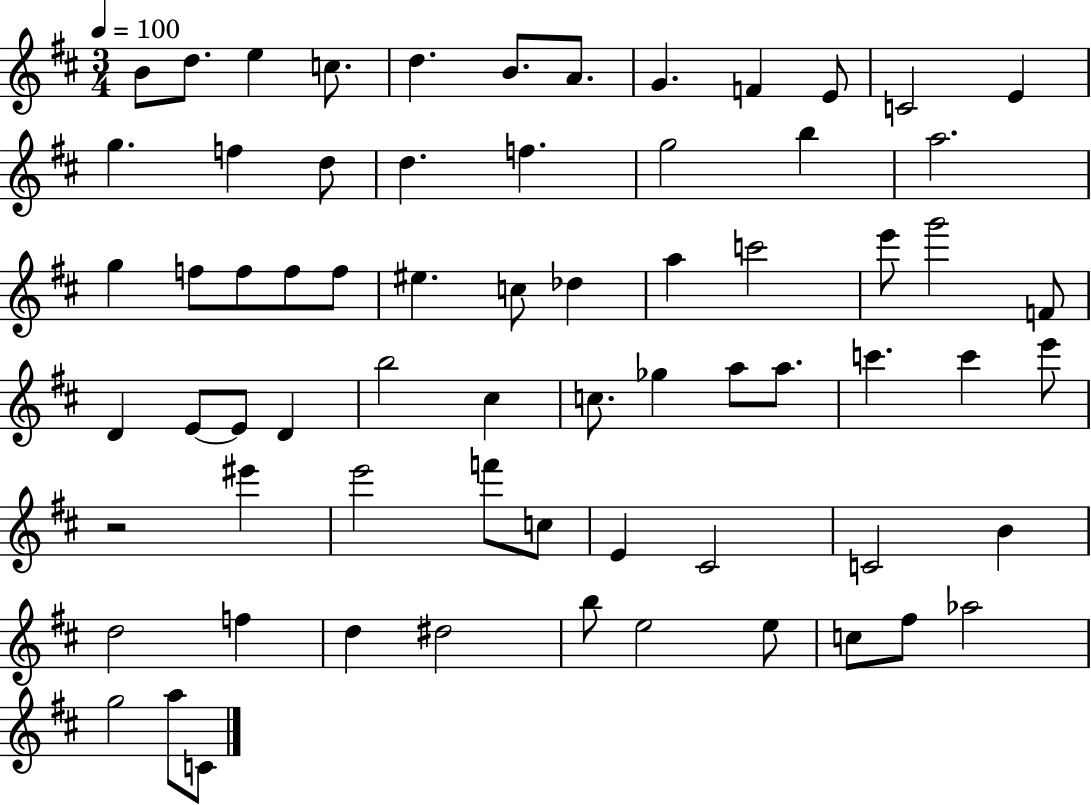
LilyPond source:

{
  \clef treble
  \numericTimeSignature
  \time 3/4
  \key d \major
  \tempo 4 = 100
  b'8 d''8. e''4 c''8. | d''4. b'8. a'8. | g'4. f'4 e'8 | c'2 e'4 | \break g''4. f''4 d''8 | d''4. f''4. | g''2 b''4 | a''2. | \break g''4 f''8 f''8 f''8 f''8 | eis''4. c''8 des''4 | a''4 c'''2 | e'''8 g'''2 f'8 | \break d'4 e'8~ e'8 d'4 | b''2 cis''4 | c''8. ges''4 a''8 a''8. | c'''4. c'''4 e'''8 | \break r2 eis'''4 | e'''2 f'''8 c''8 | e'4 cis'2 | c'2 b'4 | \break d''2 f''4 | d''4 dis''2 | b''8 e''2 e''8 | c''8 fis''8 aes''2 | \break g''2 a''8 c'8 | \bar "|."
}